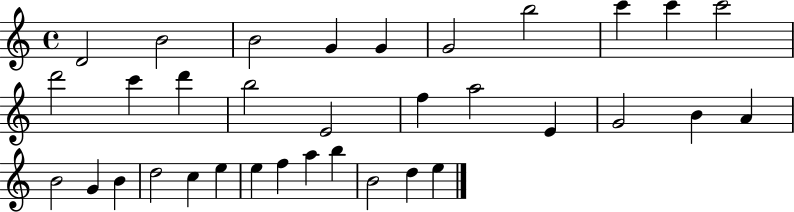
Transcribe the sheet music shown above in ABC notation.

X:1
T:
M:C
L:1/8
K:C
D4 B4 | B4 G2 G2 | G4 b4 | c'2 c'2 c'4 |
d'4 c'2 d'2 | b4 E4 | f2 a4 E2 | G4 B2 A2 |
B4 G2 B2 | d4 c2 e2 | e2 f2 a2 b2 | B4 d2 e2 |]